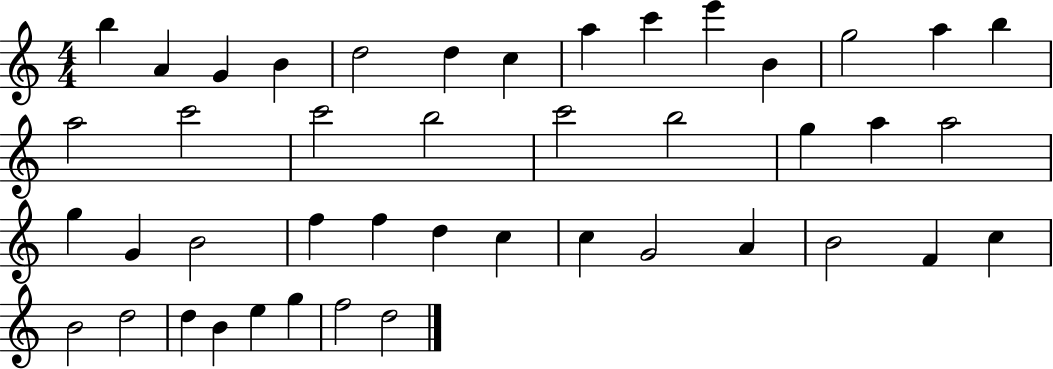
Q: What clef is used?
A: treble